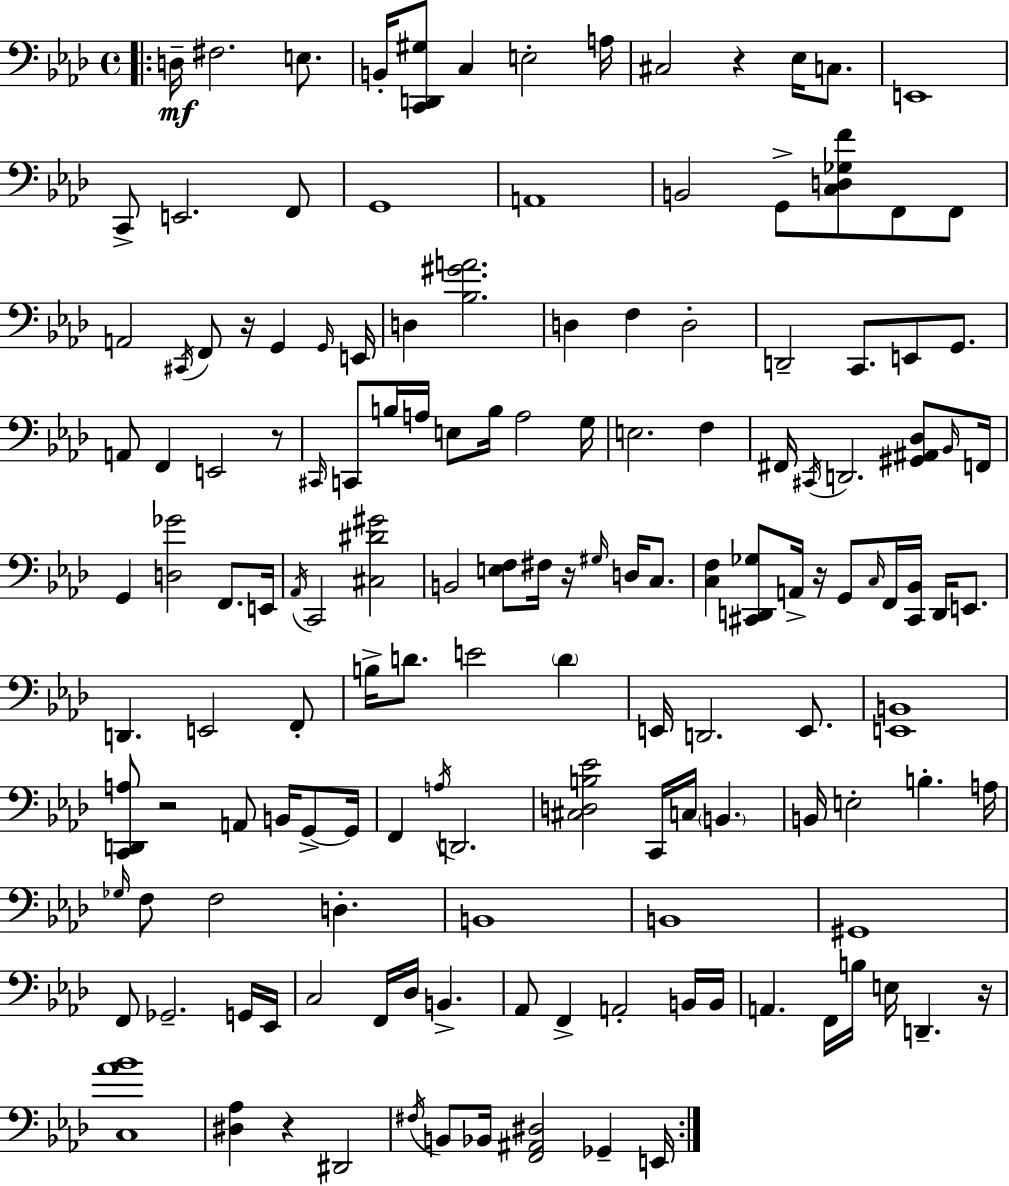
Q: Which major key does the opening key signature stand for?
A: Ab major